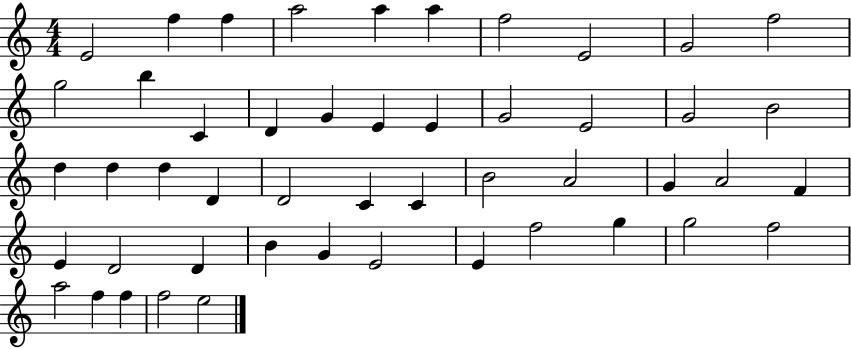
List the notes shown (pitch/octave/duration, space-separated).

E4/h F5/q F5/q A5/h A5/q A5/q F5/h E4/h G4/h F5/h G5/h B5/q C4/q D4/q G4/q E4/q E4/q G4/h E4/h G4/h B4/h D5/q D5/q D5/q D4/q D4/h C4/q C4/q B4/h A4/h G4/q A4/h F4/q E4/q D4/h D4/q B4/q G4/q E4/h E4/q F5/h G5/q G5/h F5/h A5/h F5/q F5/q F5/h E5/h